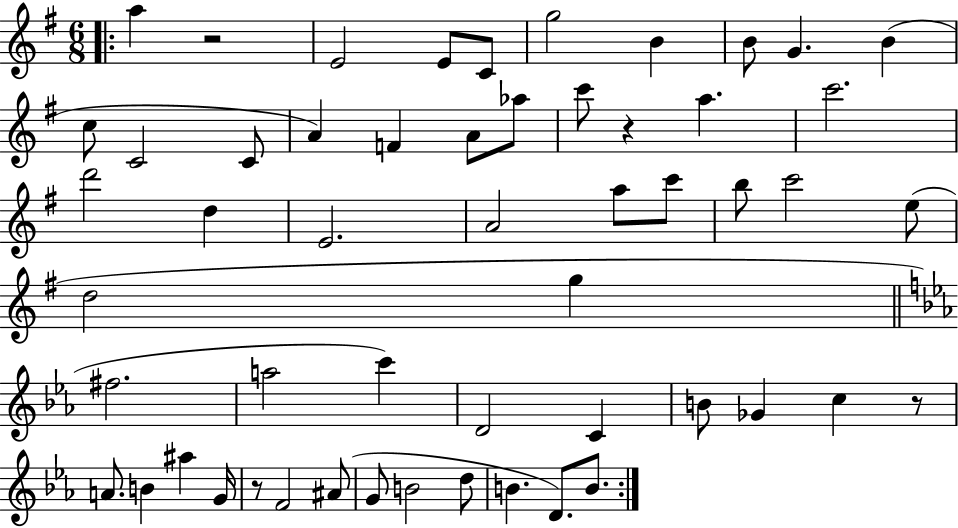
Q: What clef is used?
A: treble